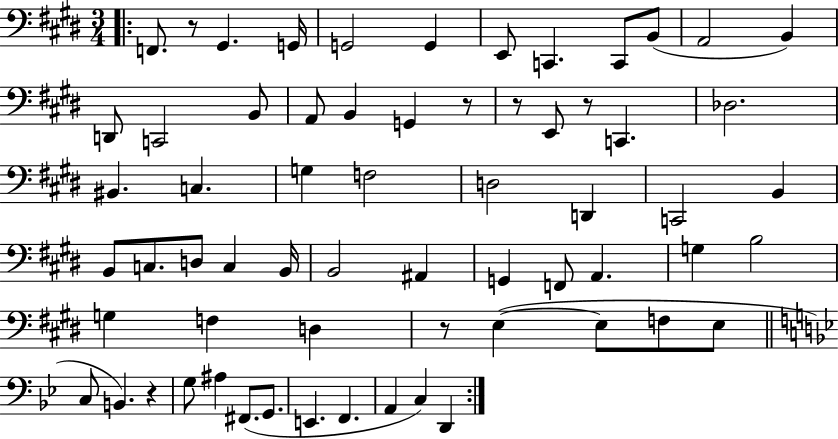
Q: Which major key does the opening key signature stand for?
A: E major